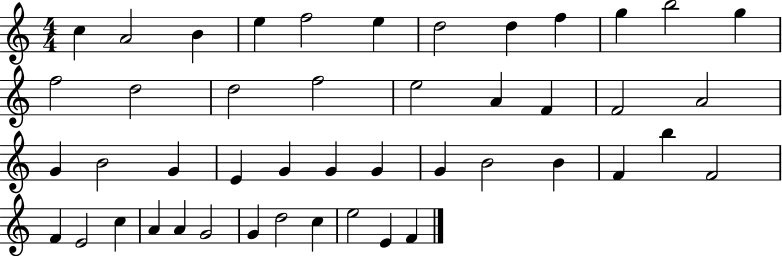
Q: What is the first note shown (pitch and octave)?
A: C5